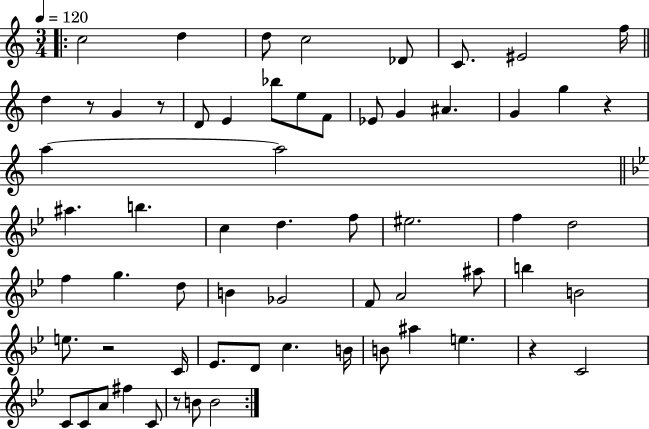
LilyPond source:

{
  \clef treble
  \numericTimeSignature
  \time 3/4
  \key c \major
  \tempo 4 = 120
  \repeat volta 2 { \bar ".|:" c''2 d''4 | d''8 c''2 des'8 | c'8. eis'2 f''16 | \bar "||" \break \key c \major d''4 r8 g'4 r8 | d'8 e'4 bes''8 e''8 f'8 | ees'8 g'4 ais'4. | g'4 g''4 r4 | \break a''4~ a''2 | \bar "||" \break \key g \minor ais''4. b''4. | c''4 d''4. f''8 | eis''2. | f''4 d''2 | \break f''4 g''4. d''8 | b'4 ges'2 | f'8 a'2 ais''8 | b''4 b'2 | \break e''8. r2 c'16 | ees'8. d'8 c''4. b'16 | b'8 ais''4 e''4. | r4 c'2 | \break c'8 c'8 a'8 fis''4 c'8 | r8 b'8 b'2 | }
}